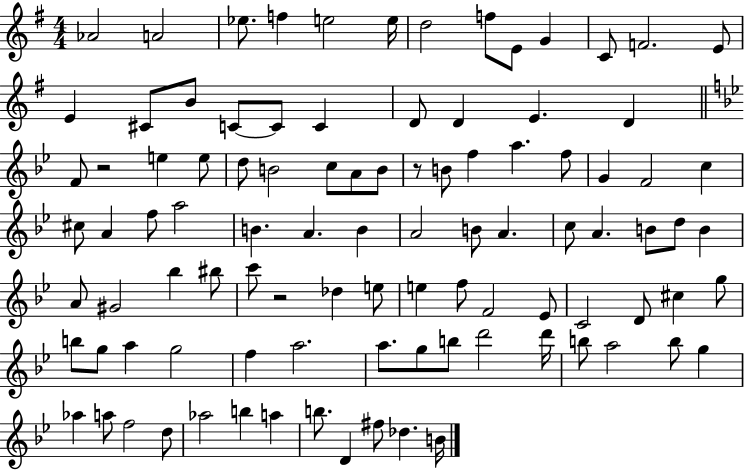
Ab4/h A4/h Eb5/e. F5/q E5/h E5/s D5/h F5/e E4/e G4/q C4/e F4/h. E4/e E4/q C#4/e B4/e C4/e C4/e C4/q D4/e D4/q E4/q. D4/q F4/e R/h E5/q E5/e D5/e B4/h C5/e A4/e B4/e R/e B4/e F5/q A5/q. F5/e G4/q F4/h C5/q C#5/e A4/q F5/e A5/h B4/q. A4/q. B4/q A4/h B4/e A4/q. C5/e A4/q. B4/e D5/e B4/q A4/e G#4/h Bb5/q B#5/e C6/e R/h Db5/q E5/e E5/q F5/e F4/h Eb4/e C4/h D4/e C#5/q G5/e B5/e G5/e A5/q G5/h F5/q A5/h. A5/e. G5/e B5/e D6/h D6/s B5/e A5/h B5/e G5/q Ab5/q A5/e F5/h D5/e Ab5/h B5/q A5/q B5/e. D4/q F#5/e Db5/q. B4/s